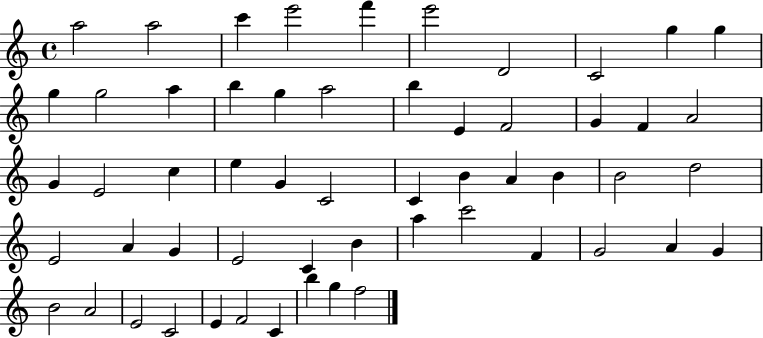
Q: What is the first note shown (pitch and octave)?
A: A5